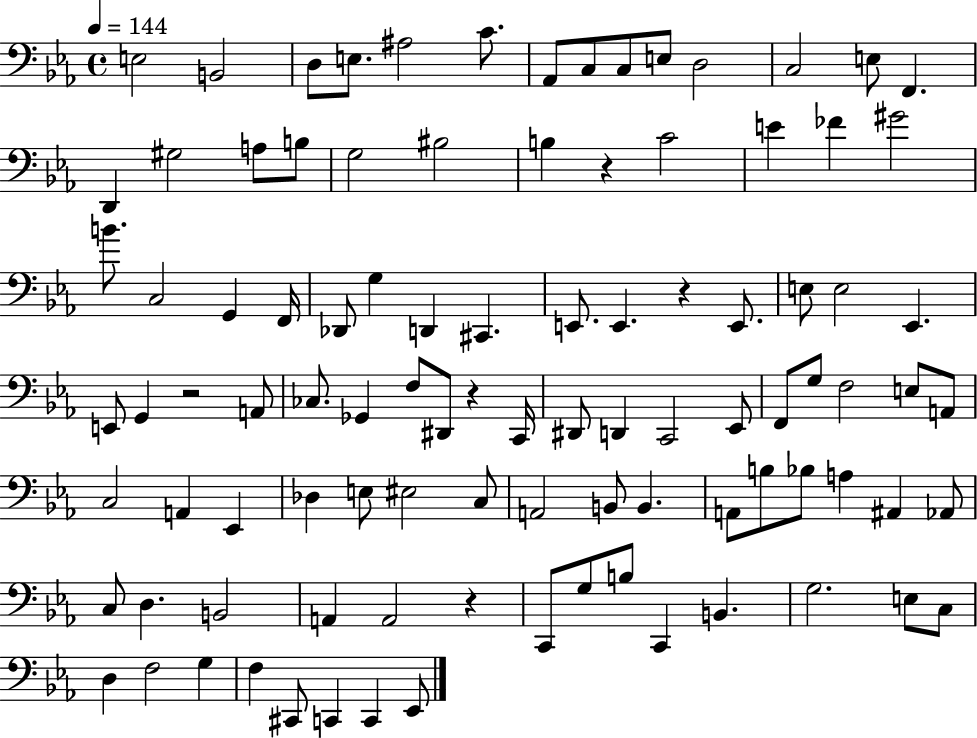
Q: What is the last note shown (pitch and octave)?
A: Eb2